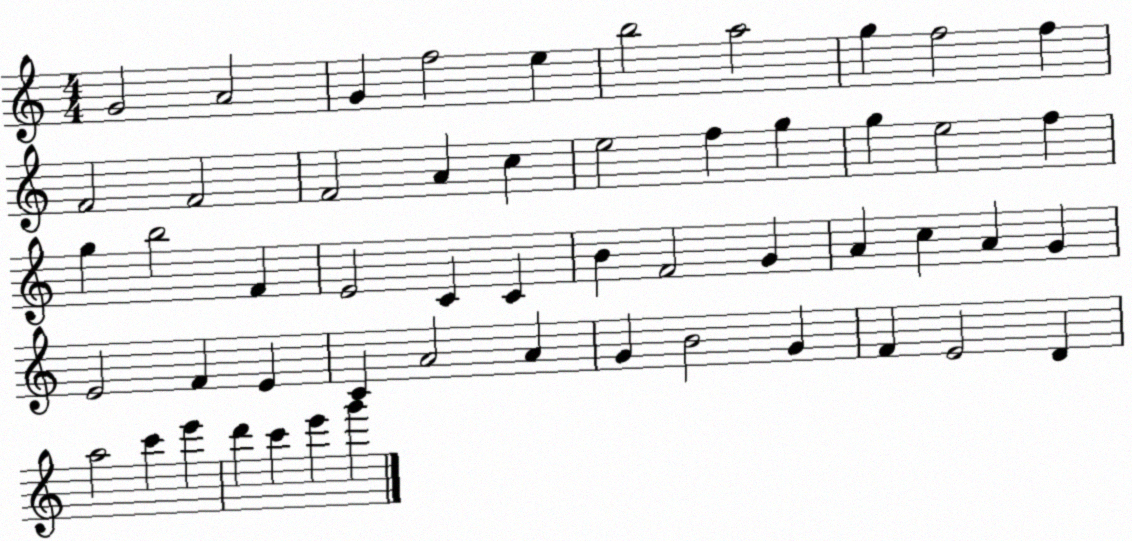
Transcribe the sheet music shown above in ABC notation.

X:1
T:
M:4/4
L:1/8
K:C
G4 A4 | G2 f4 e2 | b4 a4 | g2 f4 f2 |
F4 F4 | F4 A2 c2 | e4 f2 g2 | g2 e4 f2 |
g2 b4 F2 | E4 C2 C2 | B2 F4 G2 | A2 c2 A2 G2 |
E4 F2 E2 | C2 A4 A2 | G2 B4 G2 | F2 E4 D2 |
a4 c'2 e'2 | d'2 c'2 e'2 g'2 |]